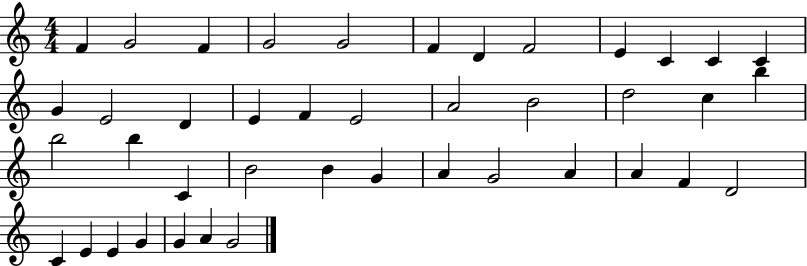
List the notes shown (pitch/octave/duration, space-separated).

F4/q G4/h F4/q G4/h G4/h F4/q D4/q F4/h E4/q C4/q C4/q C4/q G4/q E4/h D4/q E4/q F4/q E4/h A4/h B4/h D5/h C5/q B5/q B5/h B5/q C4/q B4/h B4/q G4/q A4/q G4/h A4/q A4/q F4/q D4/h C4/q E4/q E4/q G4/q G4/q A4/q G4/h